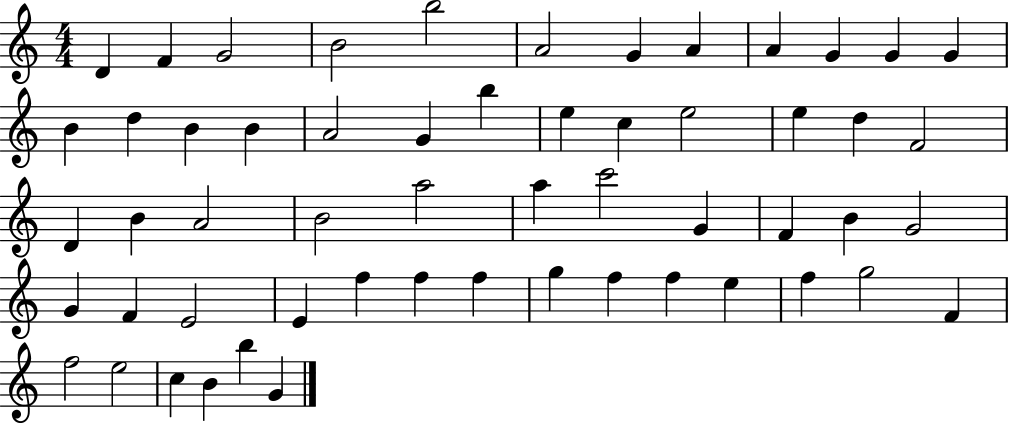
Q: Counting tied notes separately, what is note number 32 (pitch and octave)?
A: C6